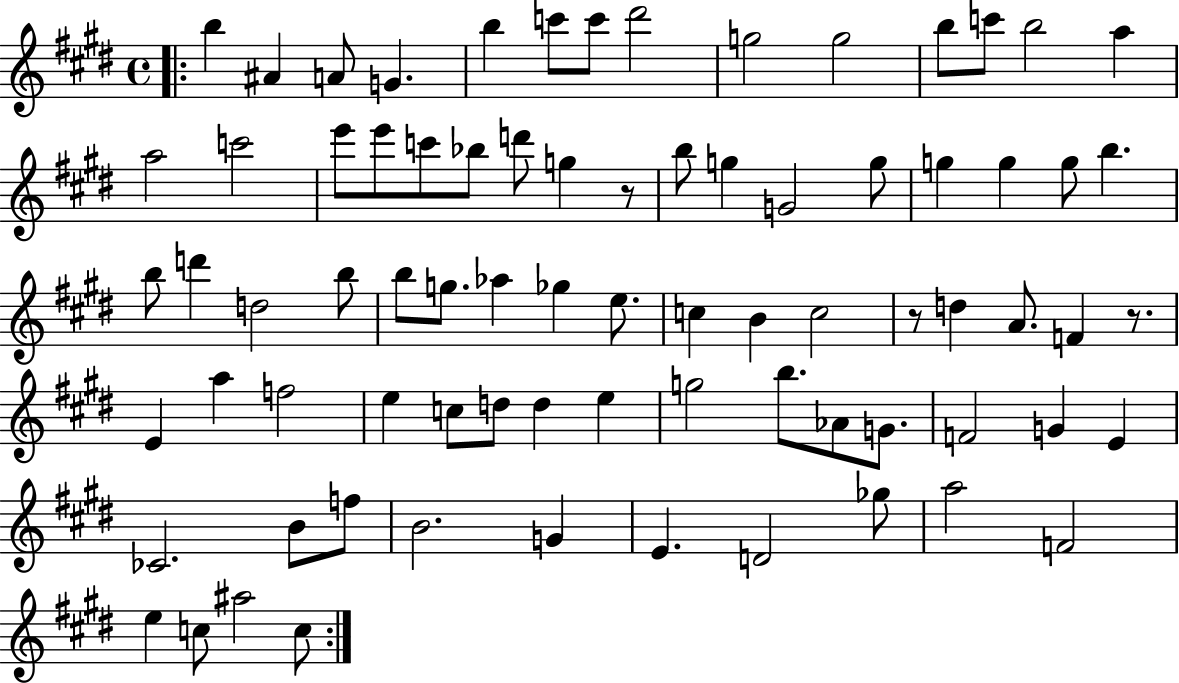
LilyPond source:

{
  \clef treble
  \time 4/4
  \defaultTimeSignature
  \key e \major
  \repeat volta 2 { \bar ".|:" b''4 ais'4 a'8 g'4. | b''4 c'''8 c'''8 dis'''2 | g''2 g''2 | b''8 c'''8 b''2 a''4 | \break a''2 c'''2 | e'''8 e'''8 c'''8 bes''8 d'''8 g''4 r8 | b''8 g''4 g'2 g''8 | g''4 g''4 g''8 b''4. | \break b''8 d'''4 d''2 b''8 | b''8 g''8. aes''4 ges''4 e''8. | c''4 b'4 c''2 | r8 d''4 a'8. f'4 r8. | \break e'4 a''4 f''2 | e''4 c''8 d''8 d''4 e''4 | g''2 b''8. aes'8 g'8. | f'2 g'4 e'4 | \break ces'2. b'8 f''8 | b'2. g'4 | e'4. d'2 ges''8 | a''2 f'2 | \break e''4 c''8 ais''2 c''8 | }
}